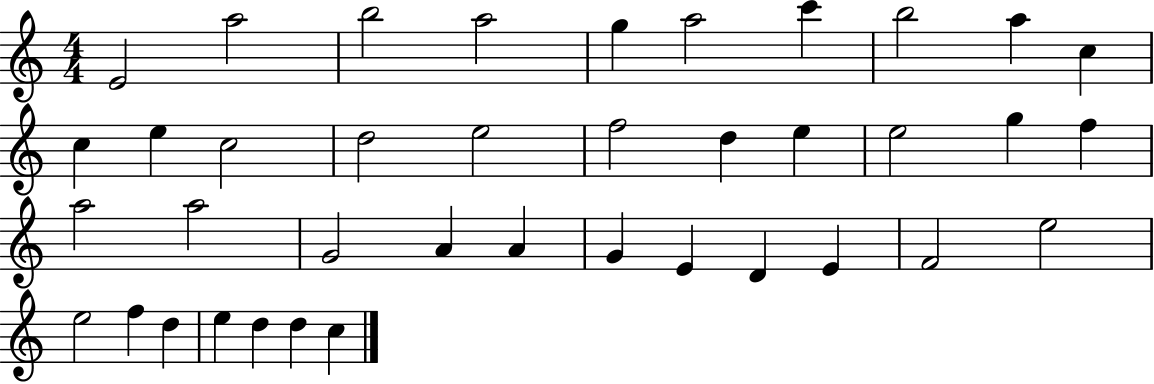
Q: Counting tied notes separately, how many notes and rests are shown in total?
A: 39